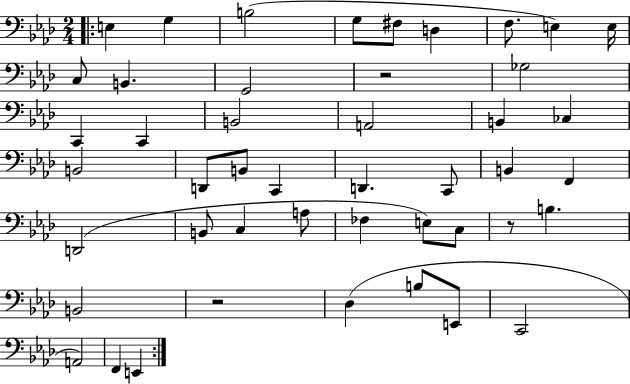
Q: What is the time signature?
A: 2/4